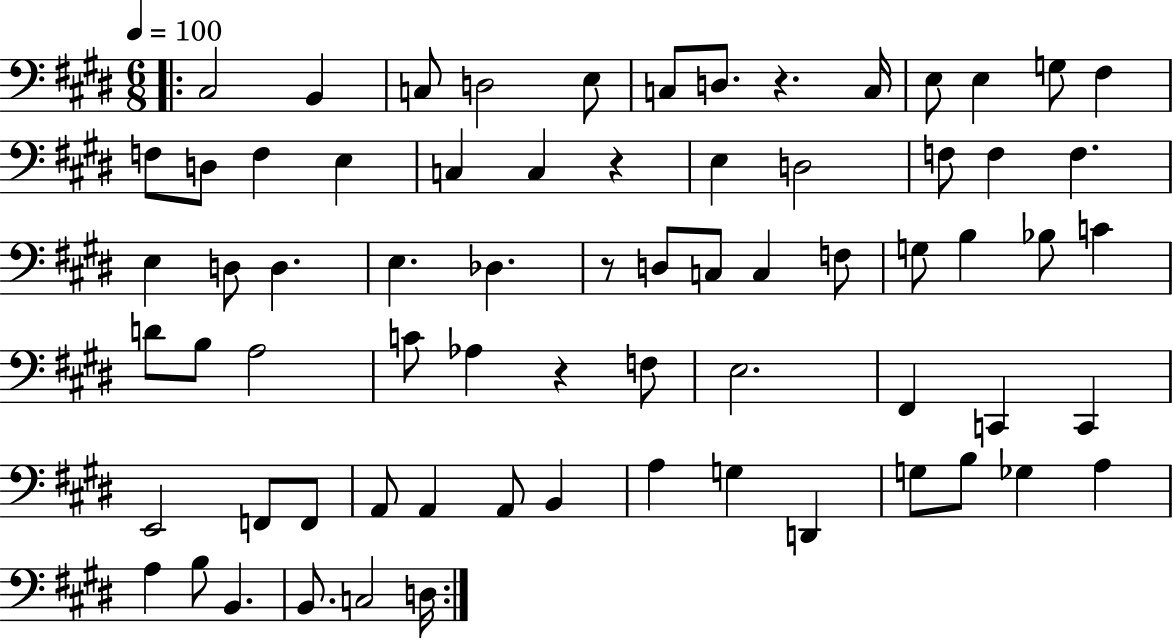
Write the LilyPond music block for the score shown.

{
  \clef bass
  \numericTimeSignature
  \time 6/8
  \key e \major
  \tempo 4 = 100
  \repeat volta 2 { \bar ".|:" cis2 b,4 | c8 d2 e8 | c8 d8. r4. c16 | e8 e4 g8 fis4 | \break f8 d8 f4 e4 | c4 c4 r4 | e4 d2 | f8 f4 f4. | \break e4 d8 d4. | e4. des4. | r8 d8 c8 c4 f8 | g8 b4 bes8 c'4 | \break d'8 b8 a2 | c'8 aes4 r4 f8 | e2. | fis,4 c,4 c,4 | \break e,2 f,8 f,8 | a,8 a,4 a,8 b,4 | a4 g4 d,4 | g8 b8 ges4 a4 | \break a4 b8 b,4. | b,8. c2 d16 | }
}